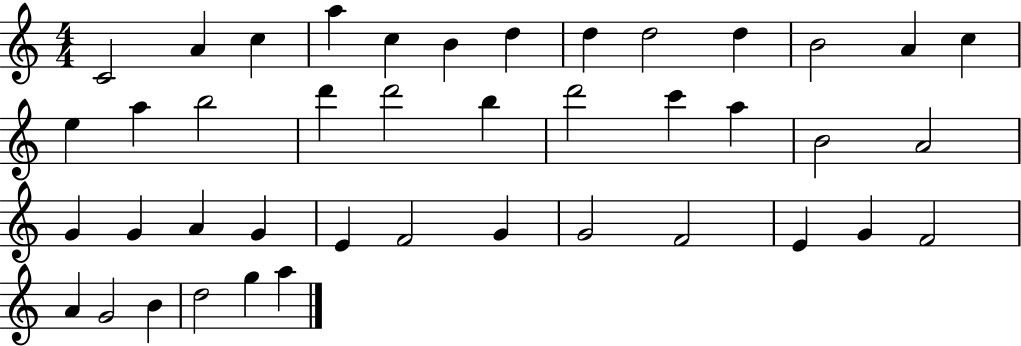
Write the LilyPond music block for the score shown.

{
  \clef treble
  \numericTimeSignature
  \time 4/4
  \key c \major
  c'2 a'4 c''4 | a''4 c''4 b'4 d''4 | d''4 d''2 d''4 | b'2 a'4 c''4 | \break e''4 a''4 b''2 | d'''4 d'''2 b''4 | d'''2 c'''4 a''4 | b'2 a'2 | \break g'4 g'4 a'4 g'4 | e'4 f'2 g'4 | g'2 f'2 | e'4 g'4 f'2 | \break a'4 g'2 b'4 | d''2 g''4 a''4 | \bar "|."
}